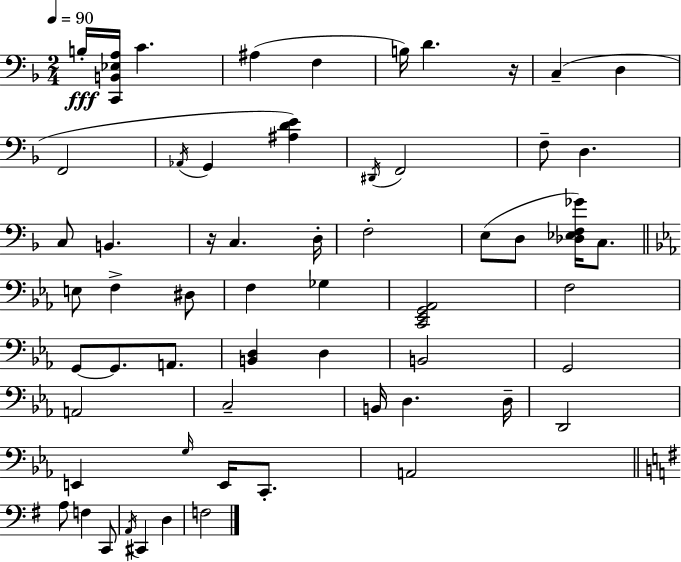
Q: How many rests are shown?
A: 2